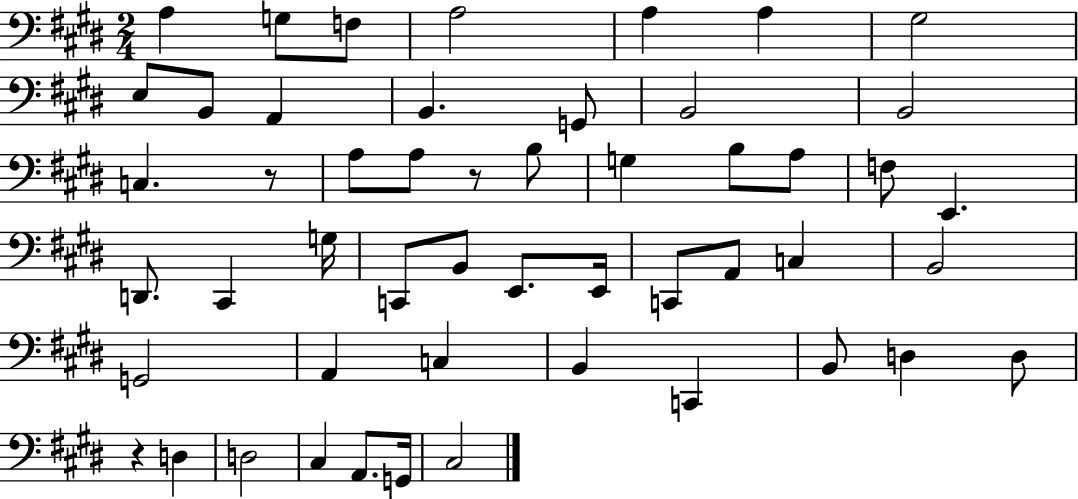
X:1
T:
M:2/4
L:1/8
K:E clef=bass
A,2 =G, =F, | A,4 | A,2 A,2 | G,4 |
E, B,, A,,2 | B,,3 =G,, | B,,4 | B,,4 |
=C,3 z | A, A, z B, | =G,2 B, A, | =F, E,,3 |
=D,,3/2 C,,2 =G,/2 | =C,, B,, E,,3/2 E,,/2 | =C,, A,, =C,2 | B,,4 |
=G,,4 | A,,2 =C,2 | B,,2 =C,,2 | B,, =D,2 =D, |
z2 =D,2 | =D,4 | C,2 A,,3/2 =G,,/2 | C,4 |]